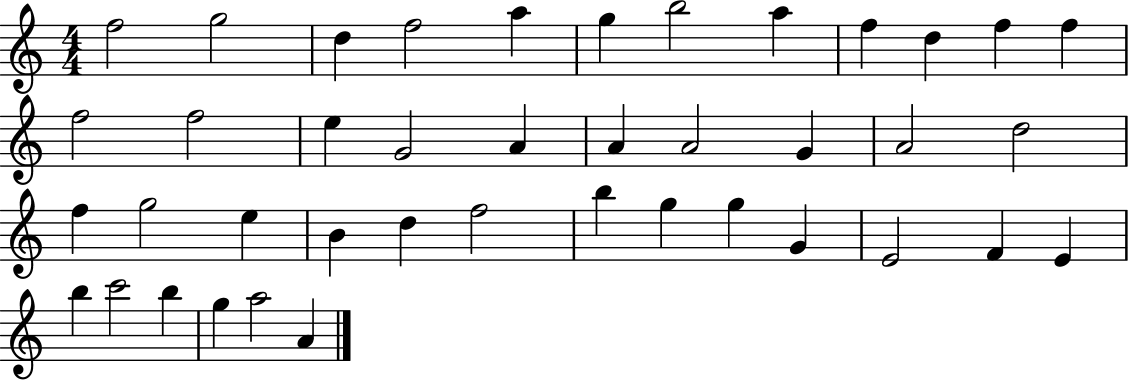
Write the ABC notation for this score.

X:1
T:
M:4/4
L:1/8
K:C
f4 g4 | d2 f4 a2 | g2 b4 a2 | f2 d2 f2 f2 |
f4 f4 | e2 G4 A2 | A2 A4 G2 | A4 d4 |
f2 g4 e2 | B2 d2 f4 | b2 g2 g2 G2 | E4 F2 E2 |
b2 c'4 b2 | g2 a4 A2 |]